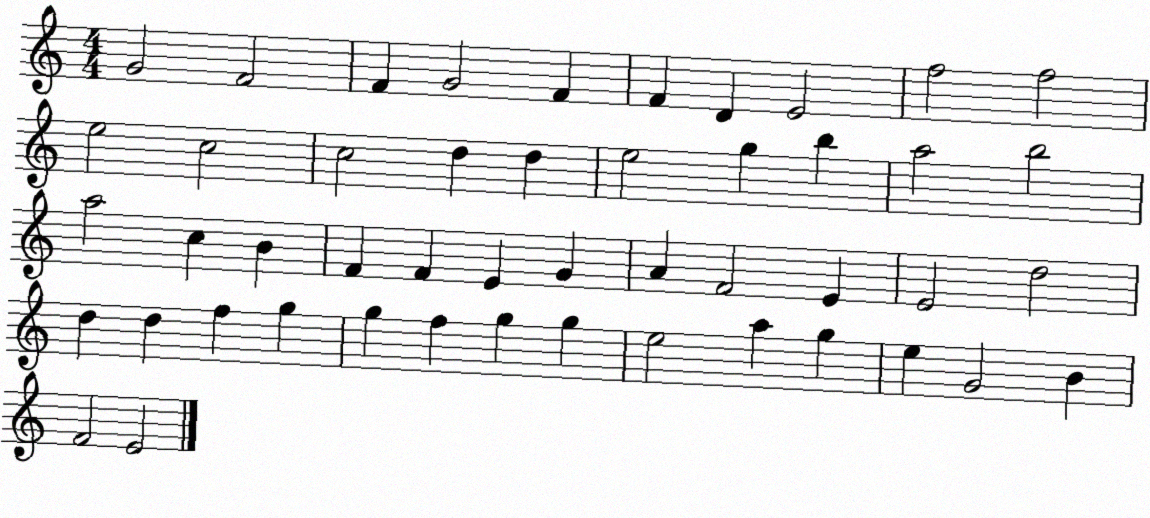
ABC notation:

X:1
T:
M:4/4
L:1/8
K:C
G4 F4 | F2 G4 F2 | F2 D2 E4 | f4 f4 |
e4 c4 | c4 d2 d2 | e4 g2 b2 | a4 b4 |
a4 c2 B2 | F2 F2 E2 G2 | A2 F4 E2 | E4 d4 |
d2 d2 f2 g2 | g2 f2 g2 g2 | e4 a2 g2 | e2 G4 B2 |
F4 E4 |]